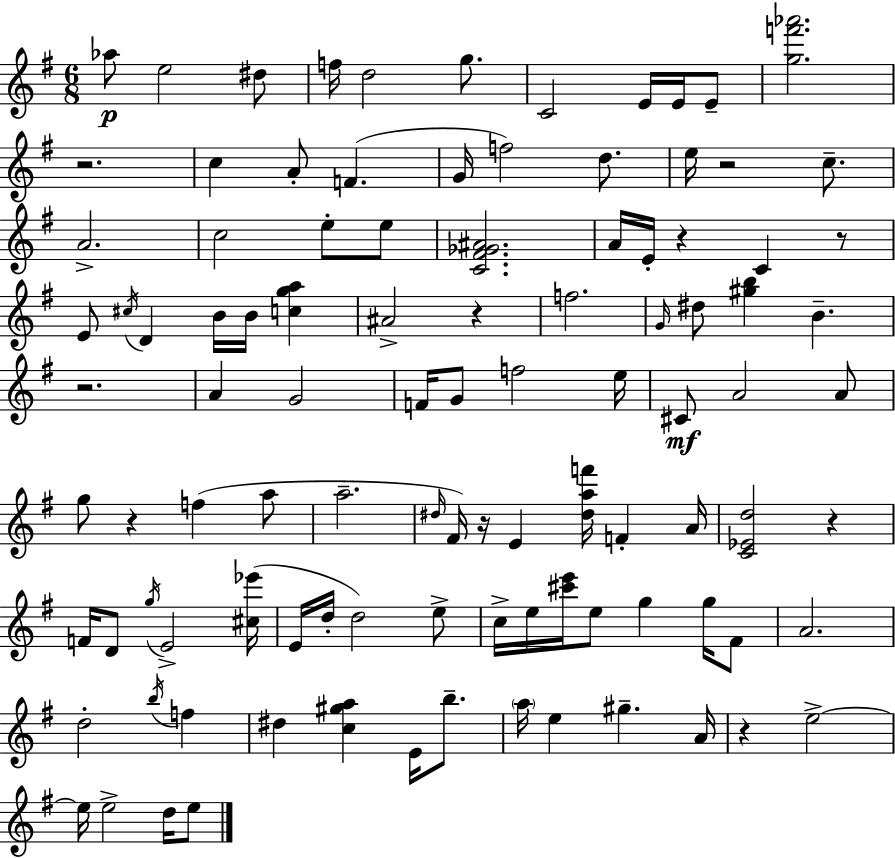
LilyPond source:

{
  \clef treble
  \numericTimeSignature
  \time 6/8
  \key e \minor
  aes''8\p e''2 dis''8 | f''16 d''2 g''8. | c'2 e'16 e'16 e'8-- | <g'' f''' aes'''>2. | \break r2. | c''4 a'8-. f'4.( | g'16 f''2) d''8. | e''16 r2 c''8.-- | \break a'2.-> | c''2 e''8-. e''8 | <c' fis' ges' ais'>2. | a'16 e'16-. r4 c'4 r8 | \break e'8 \acciaccatura { cis''16 } d'4 b'16 b'16 <c'' g'' a''>4 | ais'2-> r4 | f''2. | \grace { g'16 } dis''8 <gis'' b''>4 b'4.-- | \break r2. | a'4 g'2 | f'16 g'8 f''2 e''16 | cis'8\mf a'2 a'8 | \break g''8 r4 f''4( a''8 | a''2.-- | \grace { dis''16 }) fis'16 r16 e'4 <dis'' a'' f'''>16 f'4-. a'16 | <c' ees' d''>2 r4 | \break f'16 d'8 \acciaccatura { g''16 } e'2-> <cis'' ees'''>16( | e'16 d''16-. d''2) e''8-> | c''16-> e''16 <cis''' e'''>16 e''8 g''4 g''16 fis'8 | a'2. | \break d''2-. \acciaccatura { b''16 } f''4 | dis''4 <c'' gis'' a''>4 e'16 b''8.-- | \parenthesize a''16 e''4 gis''4.-- a'16 | r4 e''2->~ | \break e''16 e''2-> d''16 e''8 | \bar "|."
}